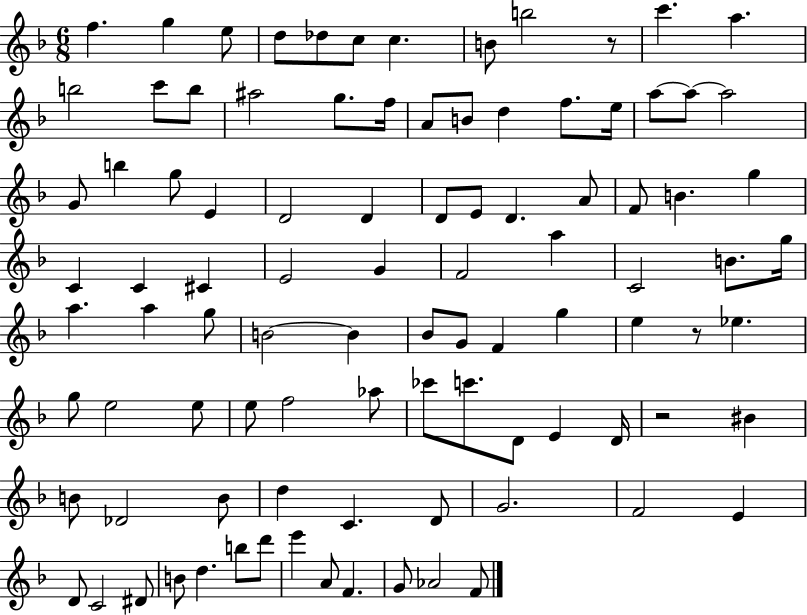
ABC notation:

X:1
T:
M:6/8
L:1/8
K:F
f3 g2 e | d _d c c3 | =B =b4 z | c'3 a3 |
=b4 c' =b | ^a4 g3/2 f/2 | A =B d2 f3/2 e/2 | a- a- a4 |
G =b2 g E2 | D4 D2 | D E D3 A | F =B3 g2 |
C2 C2 ^C2 | E4 G2 | F4 a2 | C4 =B3/2 g/2 |
a3 a2 g | =B4- =B2 | B G F2 g2 | e2 z _e3 |
g e4 e | e f4 _a | _c' =c'3/2 D E2 D/2 | z4 ^B2 |
=B _D4 =B | d2 C3 D | G6 | F4 E2 |
D C4 ^D | =B d3 =b d' | e'2 A F3 | G _A4 F |]